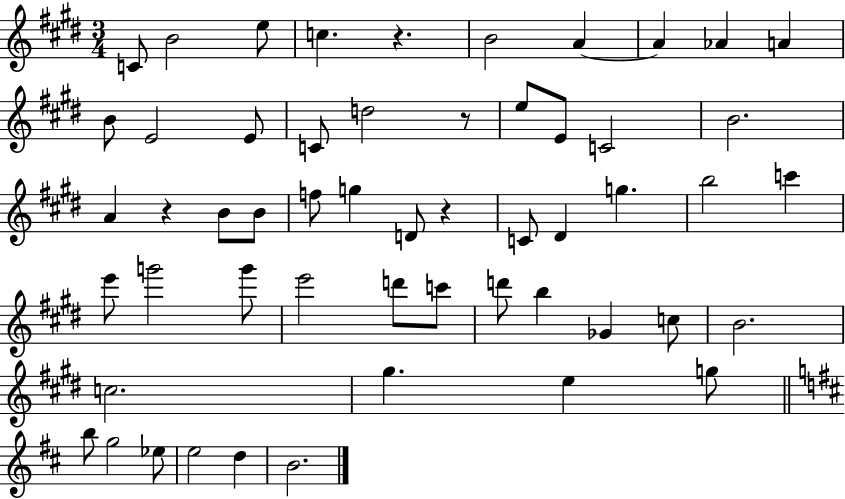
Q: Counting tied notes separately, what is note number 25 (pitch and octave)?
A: C4